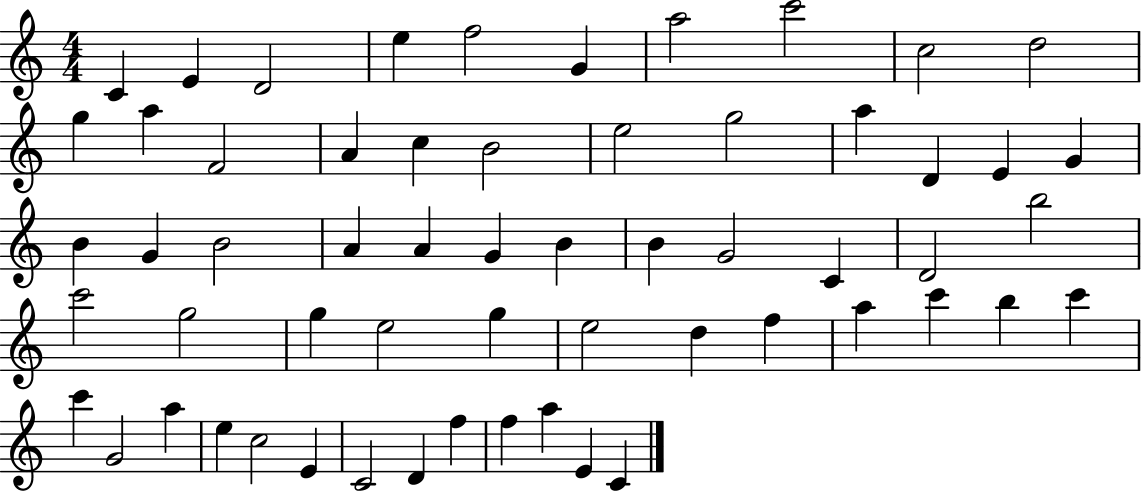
C4/q E4/q D4/h E5/q F5/h G4/q A5/h C6/h C5/h D5/h G5/q A5/q F4/h A4/q C5/q B4/h E5/h G5/h A5/q D4/q E4/q G4/q B4/q G4/q B4/h A4/q A4/q G4/q B4/q B4/q G4/h C4/q D4/h B5/h C6/h G5/h G5/q E5/h G5/q E5/h D5/q F5/q A5/q C6/q B5/q C6/q C6/q G4/h A5/q E5/q C5/h E4/q C4/h D4/q F5/q F5/q A5/q E4/q C4/q